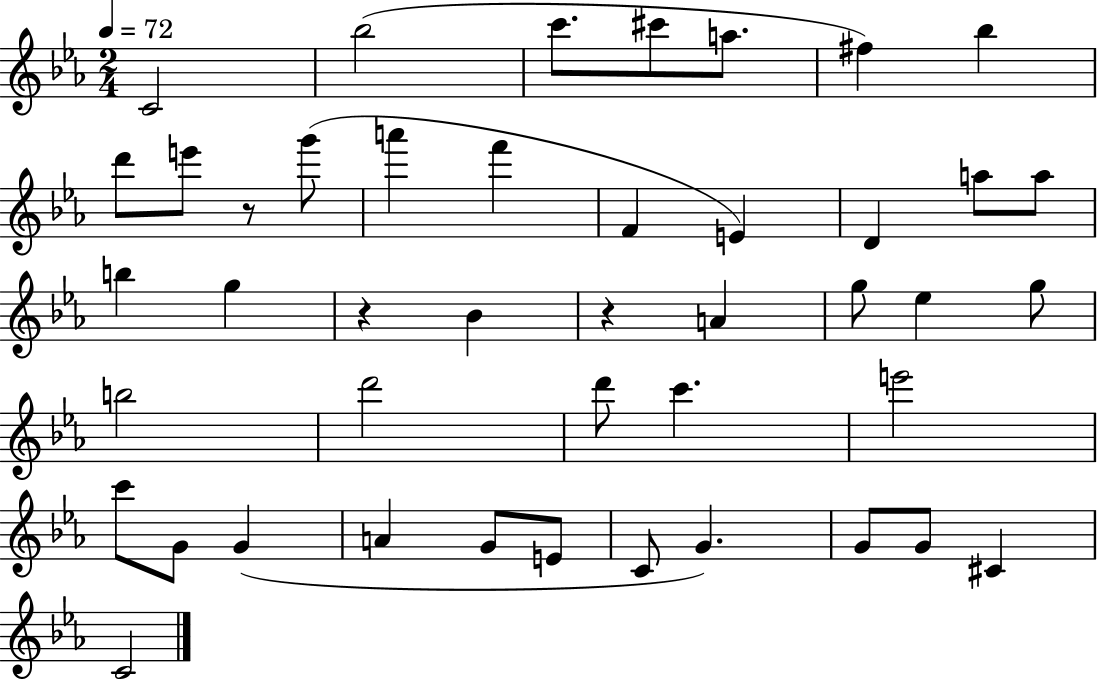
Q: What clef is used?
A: treble